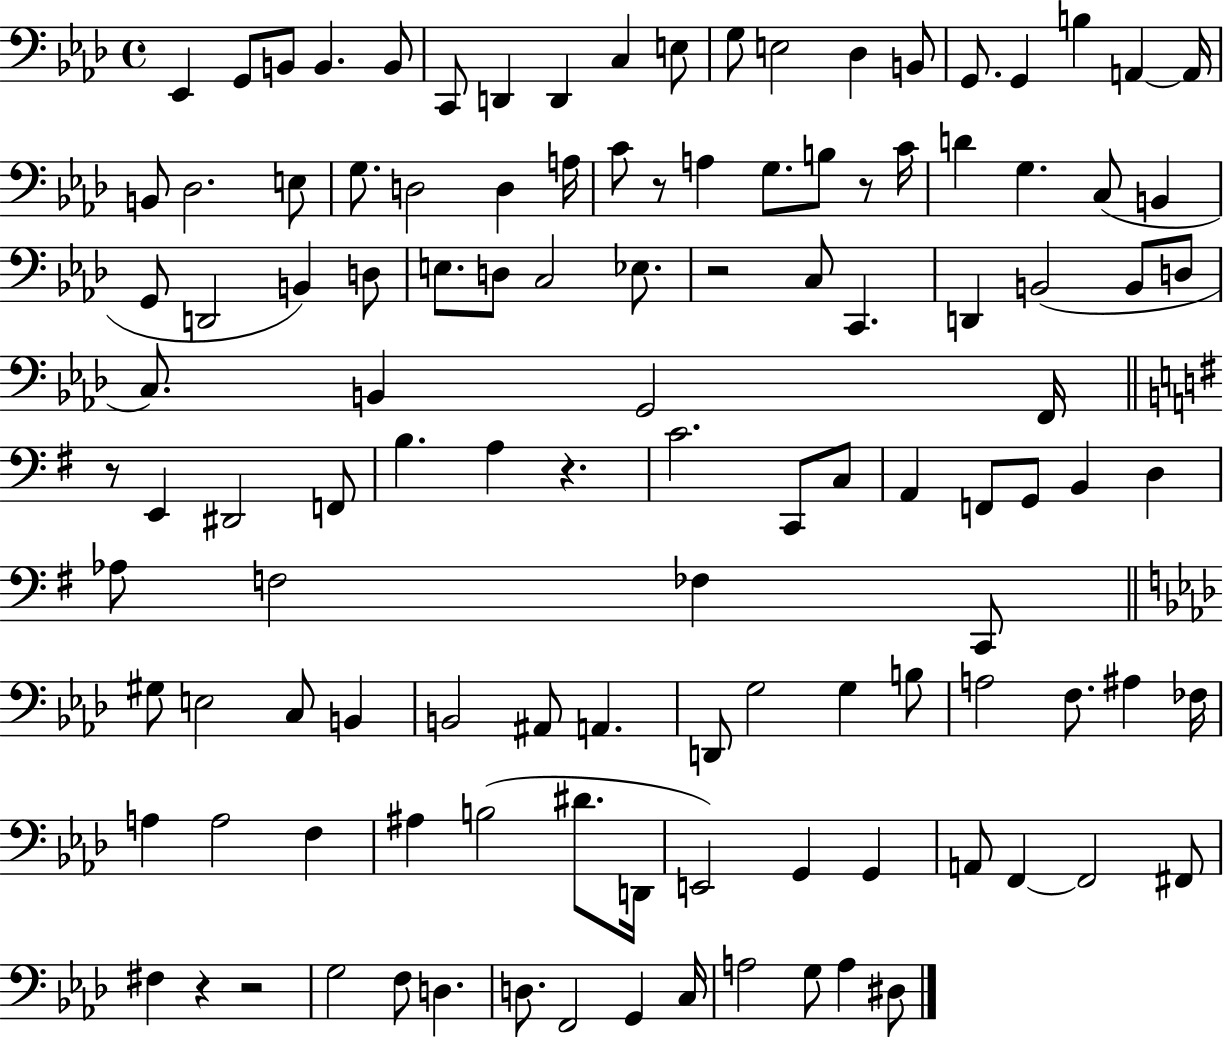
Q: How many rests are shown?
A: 7